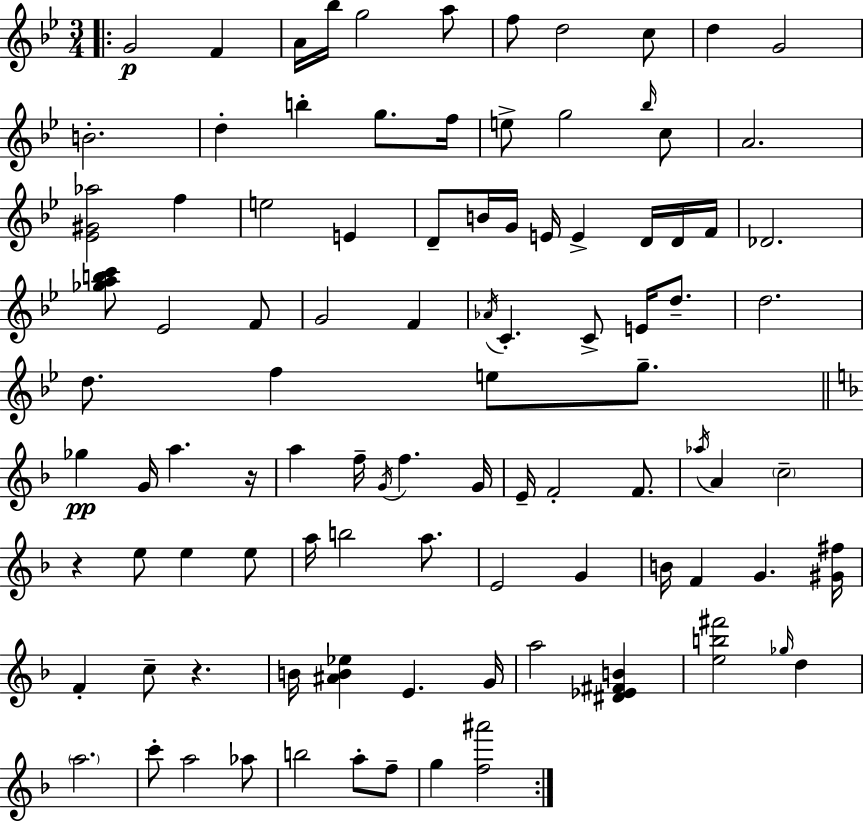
G4/h F4/q A4/s Bb5/s G5/h A5/e F5/e D5/h C5/e D5/q G4/h B4/h. D5/q B5/q G5/e. F5/s E5/e G5/h {Bb5/s} C5/e A4/h. [Eb4,G#4,Ab5]/h F5/q E5/h E4/q D4/e B4/s G4/s E4/s E4/q D4/s D4/s F4/s Db4/h. [Gb5,A5,B5,C6]/e Eb4/h F4/e G4/h F4/q {Ab4/s} C4/q. C4/e E4/s D5/e. D5/h. D5/e. F5/q E5/e G5/e. Gb5/q G4/s A5/q. R/s A5/q F5/s {G4/s} F5/q. G4/s E4/s F4/h F4/e. {Ab5/s} A4/q C5/h R/q E5/e E5/q E5/e A5/s B5/h A5/e. E4/h G4/q B4/s F4/q G4/q. [G#4,F#5]/s F4/q C5/e R/q. B4/s [A#4,B4,Eb5]/q E4/q. G4/s A5/h [D#4,Eb4,F#4,B4]/q [E5,B5,F#6]/h {Gb5/s} D5/q A5/h. C6/e A5/h Ab5/e B5/h A5/e F5/e G5/q [F5,A#6]/h